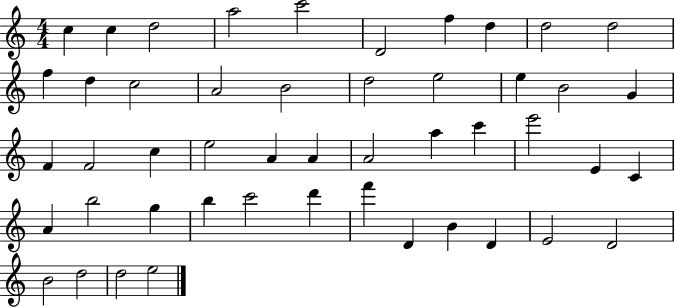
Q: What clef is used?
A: treble